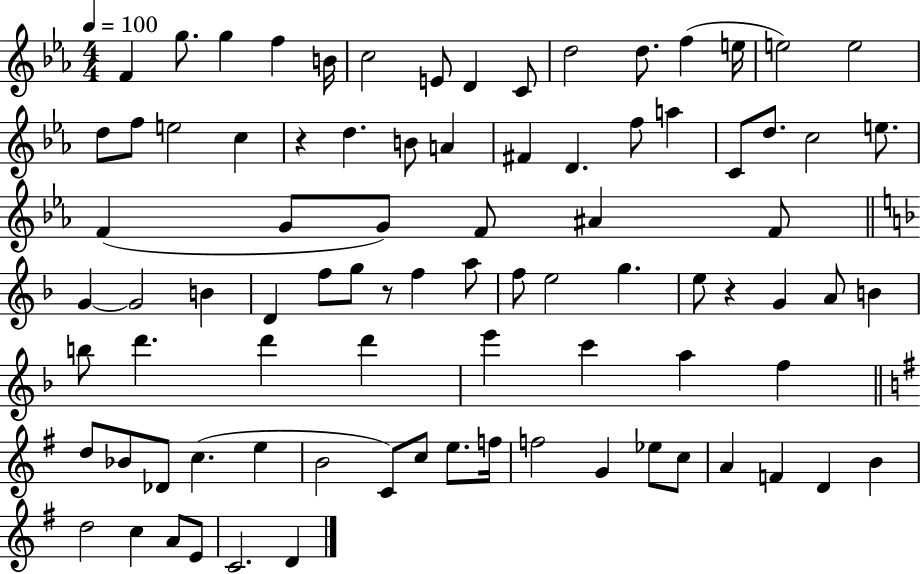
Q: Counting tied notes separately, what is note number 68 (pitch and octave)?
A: E5